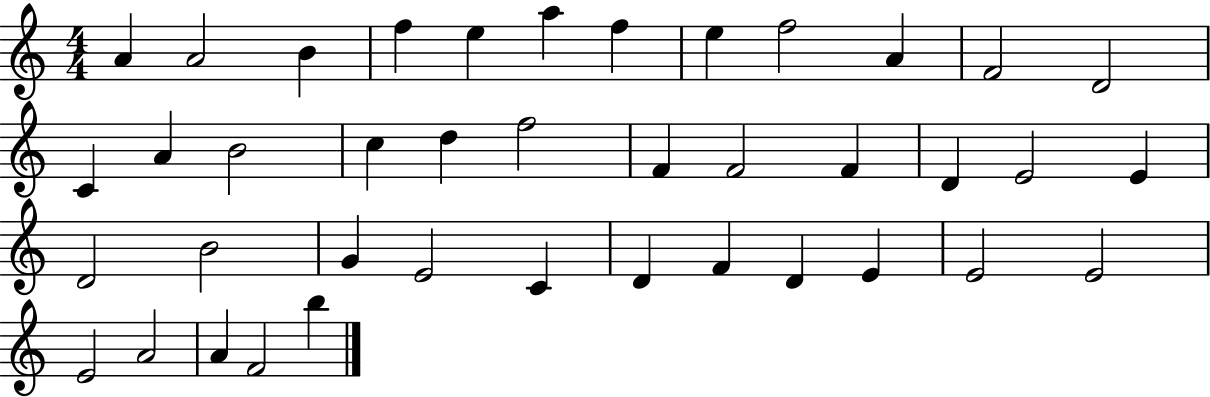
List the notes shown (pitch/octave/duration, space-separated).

A4/q A4/h B4/q F5/q E5/q A5/q F5/q E5/q F5/h A4/q F4/h D4/h C4/q A4/q B4/h C5/q D5/q F5/h F4/q F4/h F4/q D4/q E4/h E4/q D4/h B4/h G4/q E4/h C4/q D4/q F4/q D4/q E4/q E4/h E4/h E4/h A4/h A4/q F4/h B5/q